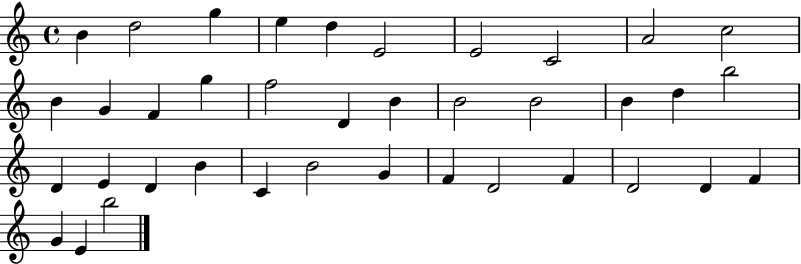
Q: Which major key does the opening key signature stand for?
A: C major